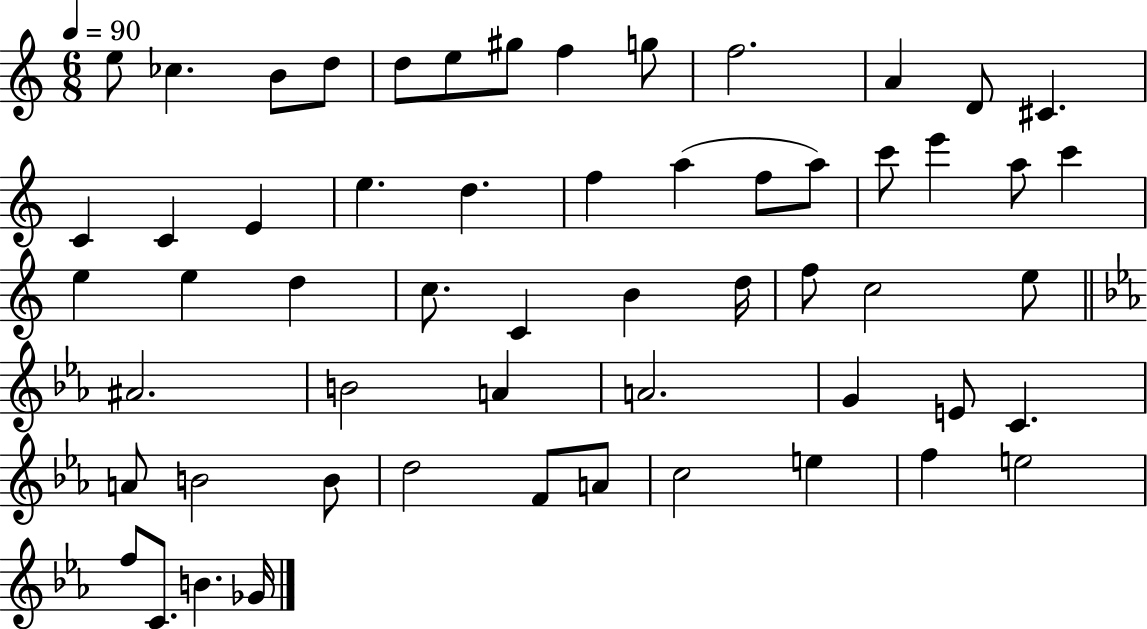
E5/e Cb5/q. B4/e D5/e D5/e E5/e G#5/e F5/q G5/e F5/h. A4/q D4/e C#4/q. C4/q C4/q E4/q E5/q. D5/q. F5/q A5/q F5/e A5/e C6/e E6/q A5/e C6/q E5/q E5/q D5/q C5/e. C4/q B4/q D5/s F5/e C5/h E5/e A#4/h. B4/h A4/q A4/h. G4/q E4/e C4/q. A4/e B4/h B4/e D5/h F4/e A4/e C5/h E5/q F5/q E5/h F5/e C4/e. B4/q. Gb4/s